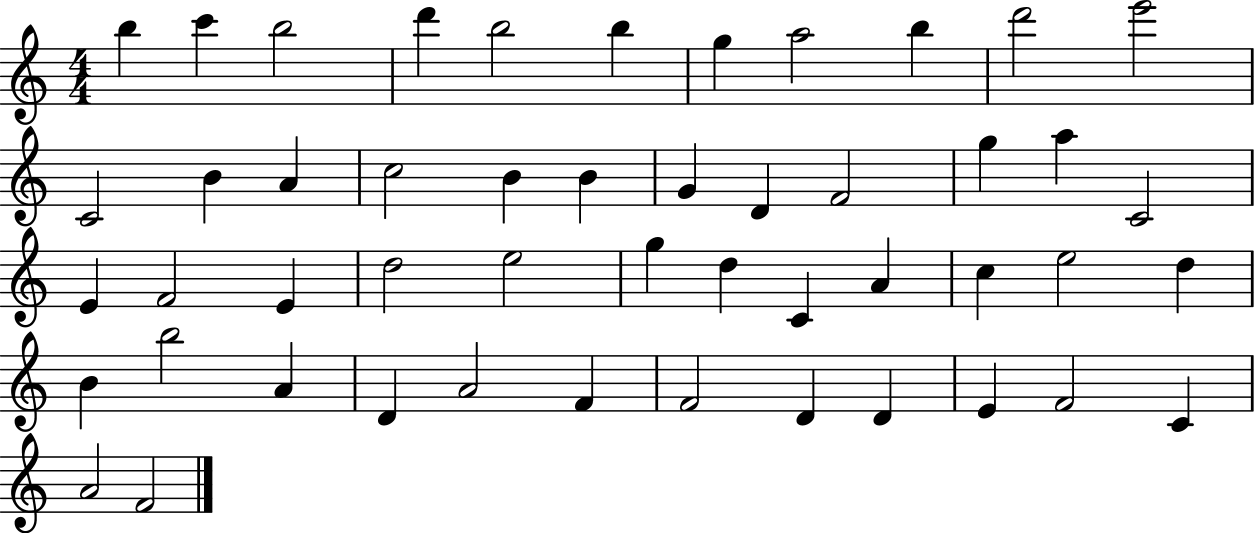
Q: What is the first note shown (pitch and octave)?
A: B5